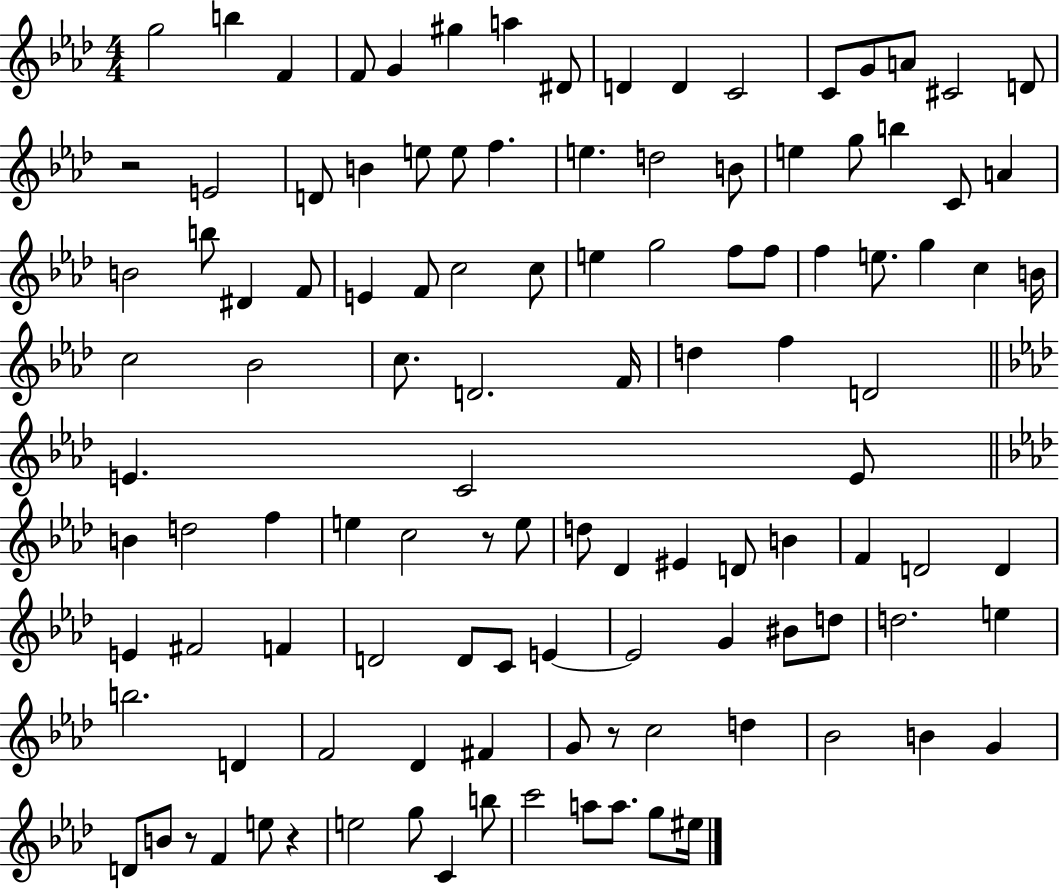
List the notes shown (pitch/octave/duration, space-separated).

G5/h B5/q F4/q F4/e G4/q G#5/q A5/q D#4/e D4/q D4/q C4/h C4/e G4/e A4/e C#4/h D4/e R/h E4/h D4/e B4/q E5/e E5/e F5/q. E5/q. D5/h B4/e E5/q G5/e B5/q C4/e A4/q B4/h B5/e D#4/q F4/e E4/q F4/e C5/h C5/e E5/q G5/h F5/e F5/e F5/q E5/e. G5/q C5/q B4/s C5/h Bb4/h C5/e. D4/h. F4/s D5/q F5/q D4/h E4/q. C4/h E4/e B4/q D5/h F5/q E5/q C5/h R/e E5/e D5/e Db4/q E#4/q D4/e B4/q F4/q D4/h D4/q E4/q F#4/h F4/q D4/h D4/e C4/e E4/q E4/h G4/q B#4/e D5/e D5/h. E5/q B5/h. D4/q F4/h Db4/q F#4/q G4/e R/e C5/h D5/q Bb4/h B4/q G4/q D4/e B4/e R/e F4/q E5/e R/q E5/h G5/e C4/q B5/e C6/h A5/e A5/e. G5/e E#5/s